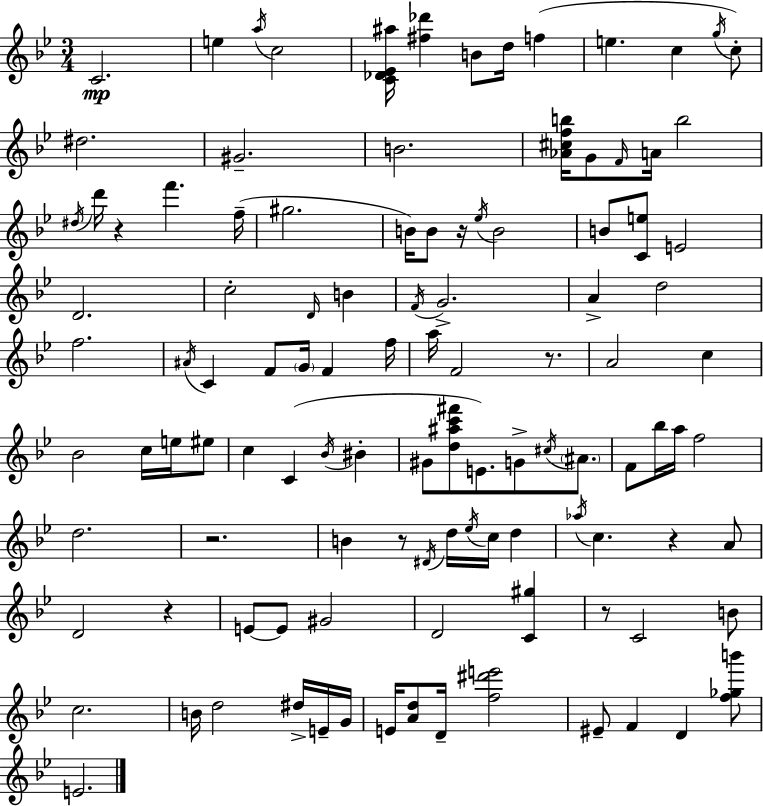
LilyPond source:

{
  \clef treble
  \numericTimeSignature
  \time 3/4
  \key g \minor
  c'2.\mp | e''4 \acciaccatura { a''16 } c''2 | <c' des' ees' ais''>16 <fis'' des'''>4 b'8 d''16 f''4( | e''4. c''4 \acciaccatura { g''16 } c''8-.) | \break dis''2. | gis'2.-- | b'2. | <aes' cis'' f'' b''>16 g'8 \grace { f'16 } a'16 b''2 | \break \acciaccatura { dis''16 } d'''16 r4 f'''4. f''16--( | gis''2. | b'16) b'8 r16 \acciaccatura { ees''16 } b'2 | b'8 <c' e''>8 e'2 | \break d'2. | c''2-. \grace { d'16 } b'4 | \acciaccatura { f'16 } g'2.-> | a'4-> d''2 | \break f''2. | \acciaccatura { ais'16 } c'4 f'8 \parenthesize g'16 f'4 f''16 | a''16 f'2 r8. | a'2 c''4 | \break bes'2 c''16 e''16 eis''8 | c''4 c'4( \acciaccatura { bes'16 } bis'4-. | gis'8 <d'' ais'' c''' fis'''>8 e'8.) g'8-> \acciaccatura { cis''16 } \parenthesize ais'8. | f'8 bes''16 a''16 f''2 | \break d''2. | r2. | b'4 r8 \acciaccatura { dis'16 } d''16 \acciaccatura { ees''16 } c''16 d''4 | \acciaccatura { aes''16 } c''4. r4 a'8 | \break d'2 r4 | e'8~ e'8 gis'2 | d'2 <c' gis''>4 | r8 c'2 b'8 | \break c''2. | b'16 d''2 dis''16-> e'16-- g'16 | e'16 <a' d''>8 d'16-- <f'' dis''' e'''>2 | eis'8-- f'4 d'4 <f'' ges'' b'''>8 | \break e'2. | \bar "|."
}